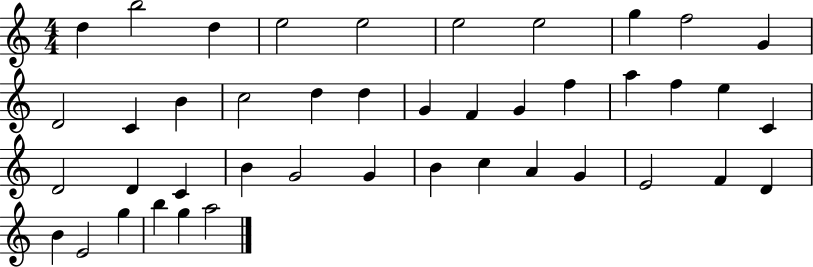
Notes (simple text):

D5/q B5/h D5/q E5/h E5/h E5/h E5/h G5/q F5/h G4/q D4/h C4/q B4/q C5/h D5/q D5/q G4/q F4/q G4/q F5/q A5/q F5/q E5/q C4/q D4/h D4/q C4/q B4/q G4/h G4/q B4/q C5/q A4/q G4/q E4/h F4/q D4/q B4/q E4/h G5/q B5/q G5/q A5/h